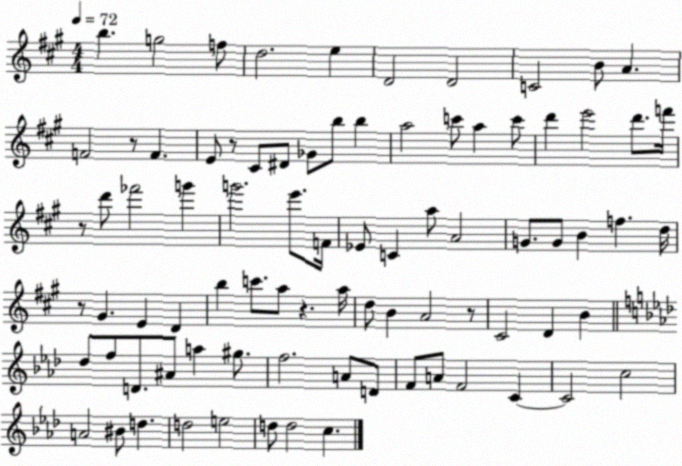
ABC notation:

X:1
T:
M:4/4
L:1/8
Q:1/4=72
K:A
b3 =g4 =f | d6 e2 | D4 D4 | =C4 B A3 |
=F4 z =F3 | E z C ^D _G b b2 | a4 =c' a2 =c' | d'2 e'4 d'3/2 =f'/2 |
z d' _f'4 =g'2 | =g'6 e'3/2 =F/2 | _E =C2 a A4 | =G3/2 =G B2 =f3 d/2 |
z G3 E2 D2 | b2 =c'3/2 a z3 a/2 | d B2 A4 z | C4 D2 B2 ||
K:Fm
d f =D3/2 ^A =a2 ^g3/2 | f6 =A =D | F =A F4 C2- | C4 c4 |
=A4 ^B =d3 | =d4 =e4 | =d =d4 c3 |]